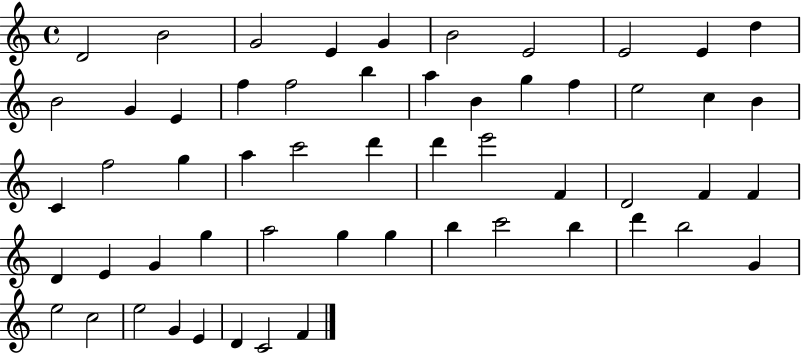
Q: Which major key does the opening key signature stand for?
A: C major